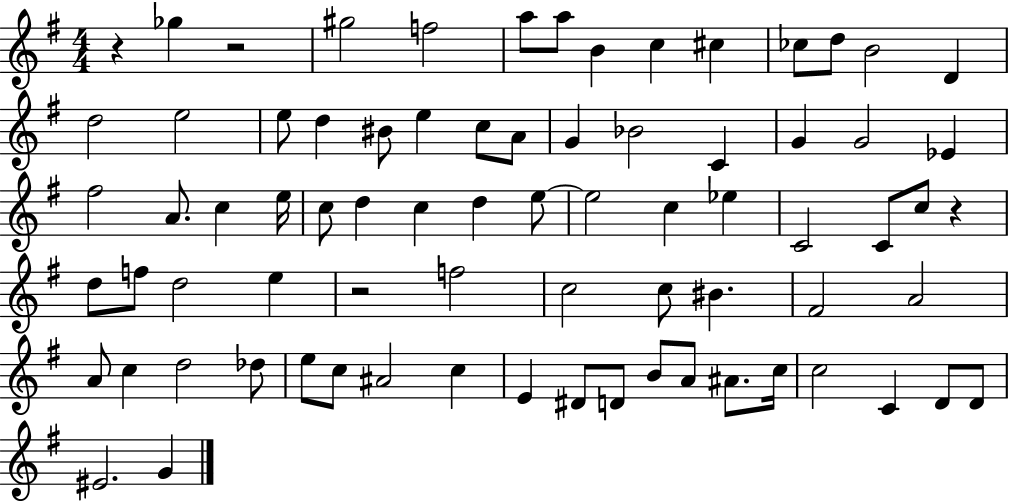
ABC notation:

X:1
T:
M:4/4
L:1/8
K:G
z2 _g2 z4 | ^g4 =f4 | a a B2 c2 ^c2 | _c d B4 D2 |
d4 e4 | e d2 ^B e2 c A | G2 _B4 C2 | G2 G4 _E2 |
f4 A3/2 c2 e/2 | c d2 c2 d2 e- | e4 c2 _e2 | C4 C c z2 |
d =f d4 e2 | z4 =f4 | c4 c ^B3 | F4 A4 |
A c2 d4 _d | e c ^A4 c2 | E2 ^D =D B A ^A3/2 c/2 | c4 C2 D D |
^E6 G2 |]